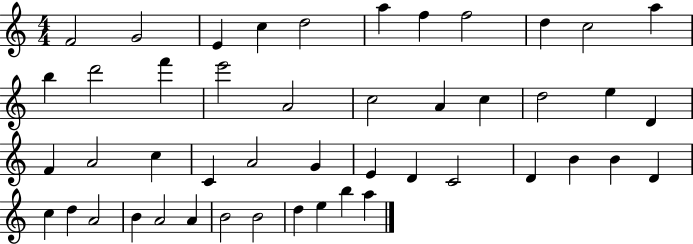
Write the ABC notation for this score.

X:1
T:
M:4/4
L:1/8
K:C
F4 G4 | E2 c2 d4 | a2 f2 f4 | d2 c4 a2 |
b2 d'4 f'2 | e'4 A4 | c4 A2 c2 | d4 e2 D2 |
F2 A4 c2 | C2 A4 G2 | E2 D2 C4 | D2 B2 B2 D2 |
c2 d2 A4 | B2 A4 A2 | B4 B4 | d2 e2 b2 a2 |]